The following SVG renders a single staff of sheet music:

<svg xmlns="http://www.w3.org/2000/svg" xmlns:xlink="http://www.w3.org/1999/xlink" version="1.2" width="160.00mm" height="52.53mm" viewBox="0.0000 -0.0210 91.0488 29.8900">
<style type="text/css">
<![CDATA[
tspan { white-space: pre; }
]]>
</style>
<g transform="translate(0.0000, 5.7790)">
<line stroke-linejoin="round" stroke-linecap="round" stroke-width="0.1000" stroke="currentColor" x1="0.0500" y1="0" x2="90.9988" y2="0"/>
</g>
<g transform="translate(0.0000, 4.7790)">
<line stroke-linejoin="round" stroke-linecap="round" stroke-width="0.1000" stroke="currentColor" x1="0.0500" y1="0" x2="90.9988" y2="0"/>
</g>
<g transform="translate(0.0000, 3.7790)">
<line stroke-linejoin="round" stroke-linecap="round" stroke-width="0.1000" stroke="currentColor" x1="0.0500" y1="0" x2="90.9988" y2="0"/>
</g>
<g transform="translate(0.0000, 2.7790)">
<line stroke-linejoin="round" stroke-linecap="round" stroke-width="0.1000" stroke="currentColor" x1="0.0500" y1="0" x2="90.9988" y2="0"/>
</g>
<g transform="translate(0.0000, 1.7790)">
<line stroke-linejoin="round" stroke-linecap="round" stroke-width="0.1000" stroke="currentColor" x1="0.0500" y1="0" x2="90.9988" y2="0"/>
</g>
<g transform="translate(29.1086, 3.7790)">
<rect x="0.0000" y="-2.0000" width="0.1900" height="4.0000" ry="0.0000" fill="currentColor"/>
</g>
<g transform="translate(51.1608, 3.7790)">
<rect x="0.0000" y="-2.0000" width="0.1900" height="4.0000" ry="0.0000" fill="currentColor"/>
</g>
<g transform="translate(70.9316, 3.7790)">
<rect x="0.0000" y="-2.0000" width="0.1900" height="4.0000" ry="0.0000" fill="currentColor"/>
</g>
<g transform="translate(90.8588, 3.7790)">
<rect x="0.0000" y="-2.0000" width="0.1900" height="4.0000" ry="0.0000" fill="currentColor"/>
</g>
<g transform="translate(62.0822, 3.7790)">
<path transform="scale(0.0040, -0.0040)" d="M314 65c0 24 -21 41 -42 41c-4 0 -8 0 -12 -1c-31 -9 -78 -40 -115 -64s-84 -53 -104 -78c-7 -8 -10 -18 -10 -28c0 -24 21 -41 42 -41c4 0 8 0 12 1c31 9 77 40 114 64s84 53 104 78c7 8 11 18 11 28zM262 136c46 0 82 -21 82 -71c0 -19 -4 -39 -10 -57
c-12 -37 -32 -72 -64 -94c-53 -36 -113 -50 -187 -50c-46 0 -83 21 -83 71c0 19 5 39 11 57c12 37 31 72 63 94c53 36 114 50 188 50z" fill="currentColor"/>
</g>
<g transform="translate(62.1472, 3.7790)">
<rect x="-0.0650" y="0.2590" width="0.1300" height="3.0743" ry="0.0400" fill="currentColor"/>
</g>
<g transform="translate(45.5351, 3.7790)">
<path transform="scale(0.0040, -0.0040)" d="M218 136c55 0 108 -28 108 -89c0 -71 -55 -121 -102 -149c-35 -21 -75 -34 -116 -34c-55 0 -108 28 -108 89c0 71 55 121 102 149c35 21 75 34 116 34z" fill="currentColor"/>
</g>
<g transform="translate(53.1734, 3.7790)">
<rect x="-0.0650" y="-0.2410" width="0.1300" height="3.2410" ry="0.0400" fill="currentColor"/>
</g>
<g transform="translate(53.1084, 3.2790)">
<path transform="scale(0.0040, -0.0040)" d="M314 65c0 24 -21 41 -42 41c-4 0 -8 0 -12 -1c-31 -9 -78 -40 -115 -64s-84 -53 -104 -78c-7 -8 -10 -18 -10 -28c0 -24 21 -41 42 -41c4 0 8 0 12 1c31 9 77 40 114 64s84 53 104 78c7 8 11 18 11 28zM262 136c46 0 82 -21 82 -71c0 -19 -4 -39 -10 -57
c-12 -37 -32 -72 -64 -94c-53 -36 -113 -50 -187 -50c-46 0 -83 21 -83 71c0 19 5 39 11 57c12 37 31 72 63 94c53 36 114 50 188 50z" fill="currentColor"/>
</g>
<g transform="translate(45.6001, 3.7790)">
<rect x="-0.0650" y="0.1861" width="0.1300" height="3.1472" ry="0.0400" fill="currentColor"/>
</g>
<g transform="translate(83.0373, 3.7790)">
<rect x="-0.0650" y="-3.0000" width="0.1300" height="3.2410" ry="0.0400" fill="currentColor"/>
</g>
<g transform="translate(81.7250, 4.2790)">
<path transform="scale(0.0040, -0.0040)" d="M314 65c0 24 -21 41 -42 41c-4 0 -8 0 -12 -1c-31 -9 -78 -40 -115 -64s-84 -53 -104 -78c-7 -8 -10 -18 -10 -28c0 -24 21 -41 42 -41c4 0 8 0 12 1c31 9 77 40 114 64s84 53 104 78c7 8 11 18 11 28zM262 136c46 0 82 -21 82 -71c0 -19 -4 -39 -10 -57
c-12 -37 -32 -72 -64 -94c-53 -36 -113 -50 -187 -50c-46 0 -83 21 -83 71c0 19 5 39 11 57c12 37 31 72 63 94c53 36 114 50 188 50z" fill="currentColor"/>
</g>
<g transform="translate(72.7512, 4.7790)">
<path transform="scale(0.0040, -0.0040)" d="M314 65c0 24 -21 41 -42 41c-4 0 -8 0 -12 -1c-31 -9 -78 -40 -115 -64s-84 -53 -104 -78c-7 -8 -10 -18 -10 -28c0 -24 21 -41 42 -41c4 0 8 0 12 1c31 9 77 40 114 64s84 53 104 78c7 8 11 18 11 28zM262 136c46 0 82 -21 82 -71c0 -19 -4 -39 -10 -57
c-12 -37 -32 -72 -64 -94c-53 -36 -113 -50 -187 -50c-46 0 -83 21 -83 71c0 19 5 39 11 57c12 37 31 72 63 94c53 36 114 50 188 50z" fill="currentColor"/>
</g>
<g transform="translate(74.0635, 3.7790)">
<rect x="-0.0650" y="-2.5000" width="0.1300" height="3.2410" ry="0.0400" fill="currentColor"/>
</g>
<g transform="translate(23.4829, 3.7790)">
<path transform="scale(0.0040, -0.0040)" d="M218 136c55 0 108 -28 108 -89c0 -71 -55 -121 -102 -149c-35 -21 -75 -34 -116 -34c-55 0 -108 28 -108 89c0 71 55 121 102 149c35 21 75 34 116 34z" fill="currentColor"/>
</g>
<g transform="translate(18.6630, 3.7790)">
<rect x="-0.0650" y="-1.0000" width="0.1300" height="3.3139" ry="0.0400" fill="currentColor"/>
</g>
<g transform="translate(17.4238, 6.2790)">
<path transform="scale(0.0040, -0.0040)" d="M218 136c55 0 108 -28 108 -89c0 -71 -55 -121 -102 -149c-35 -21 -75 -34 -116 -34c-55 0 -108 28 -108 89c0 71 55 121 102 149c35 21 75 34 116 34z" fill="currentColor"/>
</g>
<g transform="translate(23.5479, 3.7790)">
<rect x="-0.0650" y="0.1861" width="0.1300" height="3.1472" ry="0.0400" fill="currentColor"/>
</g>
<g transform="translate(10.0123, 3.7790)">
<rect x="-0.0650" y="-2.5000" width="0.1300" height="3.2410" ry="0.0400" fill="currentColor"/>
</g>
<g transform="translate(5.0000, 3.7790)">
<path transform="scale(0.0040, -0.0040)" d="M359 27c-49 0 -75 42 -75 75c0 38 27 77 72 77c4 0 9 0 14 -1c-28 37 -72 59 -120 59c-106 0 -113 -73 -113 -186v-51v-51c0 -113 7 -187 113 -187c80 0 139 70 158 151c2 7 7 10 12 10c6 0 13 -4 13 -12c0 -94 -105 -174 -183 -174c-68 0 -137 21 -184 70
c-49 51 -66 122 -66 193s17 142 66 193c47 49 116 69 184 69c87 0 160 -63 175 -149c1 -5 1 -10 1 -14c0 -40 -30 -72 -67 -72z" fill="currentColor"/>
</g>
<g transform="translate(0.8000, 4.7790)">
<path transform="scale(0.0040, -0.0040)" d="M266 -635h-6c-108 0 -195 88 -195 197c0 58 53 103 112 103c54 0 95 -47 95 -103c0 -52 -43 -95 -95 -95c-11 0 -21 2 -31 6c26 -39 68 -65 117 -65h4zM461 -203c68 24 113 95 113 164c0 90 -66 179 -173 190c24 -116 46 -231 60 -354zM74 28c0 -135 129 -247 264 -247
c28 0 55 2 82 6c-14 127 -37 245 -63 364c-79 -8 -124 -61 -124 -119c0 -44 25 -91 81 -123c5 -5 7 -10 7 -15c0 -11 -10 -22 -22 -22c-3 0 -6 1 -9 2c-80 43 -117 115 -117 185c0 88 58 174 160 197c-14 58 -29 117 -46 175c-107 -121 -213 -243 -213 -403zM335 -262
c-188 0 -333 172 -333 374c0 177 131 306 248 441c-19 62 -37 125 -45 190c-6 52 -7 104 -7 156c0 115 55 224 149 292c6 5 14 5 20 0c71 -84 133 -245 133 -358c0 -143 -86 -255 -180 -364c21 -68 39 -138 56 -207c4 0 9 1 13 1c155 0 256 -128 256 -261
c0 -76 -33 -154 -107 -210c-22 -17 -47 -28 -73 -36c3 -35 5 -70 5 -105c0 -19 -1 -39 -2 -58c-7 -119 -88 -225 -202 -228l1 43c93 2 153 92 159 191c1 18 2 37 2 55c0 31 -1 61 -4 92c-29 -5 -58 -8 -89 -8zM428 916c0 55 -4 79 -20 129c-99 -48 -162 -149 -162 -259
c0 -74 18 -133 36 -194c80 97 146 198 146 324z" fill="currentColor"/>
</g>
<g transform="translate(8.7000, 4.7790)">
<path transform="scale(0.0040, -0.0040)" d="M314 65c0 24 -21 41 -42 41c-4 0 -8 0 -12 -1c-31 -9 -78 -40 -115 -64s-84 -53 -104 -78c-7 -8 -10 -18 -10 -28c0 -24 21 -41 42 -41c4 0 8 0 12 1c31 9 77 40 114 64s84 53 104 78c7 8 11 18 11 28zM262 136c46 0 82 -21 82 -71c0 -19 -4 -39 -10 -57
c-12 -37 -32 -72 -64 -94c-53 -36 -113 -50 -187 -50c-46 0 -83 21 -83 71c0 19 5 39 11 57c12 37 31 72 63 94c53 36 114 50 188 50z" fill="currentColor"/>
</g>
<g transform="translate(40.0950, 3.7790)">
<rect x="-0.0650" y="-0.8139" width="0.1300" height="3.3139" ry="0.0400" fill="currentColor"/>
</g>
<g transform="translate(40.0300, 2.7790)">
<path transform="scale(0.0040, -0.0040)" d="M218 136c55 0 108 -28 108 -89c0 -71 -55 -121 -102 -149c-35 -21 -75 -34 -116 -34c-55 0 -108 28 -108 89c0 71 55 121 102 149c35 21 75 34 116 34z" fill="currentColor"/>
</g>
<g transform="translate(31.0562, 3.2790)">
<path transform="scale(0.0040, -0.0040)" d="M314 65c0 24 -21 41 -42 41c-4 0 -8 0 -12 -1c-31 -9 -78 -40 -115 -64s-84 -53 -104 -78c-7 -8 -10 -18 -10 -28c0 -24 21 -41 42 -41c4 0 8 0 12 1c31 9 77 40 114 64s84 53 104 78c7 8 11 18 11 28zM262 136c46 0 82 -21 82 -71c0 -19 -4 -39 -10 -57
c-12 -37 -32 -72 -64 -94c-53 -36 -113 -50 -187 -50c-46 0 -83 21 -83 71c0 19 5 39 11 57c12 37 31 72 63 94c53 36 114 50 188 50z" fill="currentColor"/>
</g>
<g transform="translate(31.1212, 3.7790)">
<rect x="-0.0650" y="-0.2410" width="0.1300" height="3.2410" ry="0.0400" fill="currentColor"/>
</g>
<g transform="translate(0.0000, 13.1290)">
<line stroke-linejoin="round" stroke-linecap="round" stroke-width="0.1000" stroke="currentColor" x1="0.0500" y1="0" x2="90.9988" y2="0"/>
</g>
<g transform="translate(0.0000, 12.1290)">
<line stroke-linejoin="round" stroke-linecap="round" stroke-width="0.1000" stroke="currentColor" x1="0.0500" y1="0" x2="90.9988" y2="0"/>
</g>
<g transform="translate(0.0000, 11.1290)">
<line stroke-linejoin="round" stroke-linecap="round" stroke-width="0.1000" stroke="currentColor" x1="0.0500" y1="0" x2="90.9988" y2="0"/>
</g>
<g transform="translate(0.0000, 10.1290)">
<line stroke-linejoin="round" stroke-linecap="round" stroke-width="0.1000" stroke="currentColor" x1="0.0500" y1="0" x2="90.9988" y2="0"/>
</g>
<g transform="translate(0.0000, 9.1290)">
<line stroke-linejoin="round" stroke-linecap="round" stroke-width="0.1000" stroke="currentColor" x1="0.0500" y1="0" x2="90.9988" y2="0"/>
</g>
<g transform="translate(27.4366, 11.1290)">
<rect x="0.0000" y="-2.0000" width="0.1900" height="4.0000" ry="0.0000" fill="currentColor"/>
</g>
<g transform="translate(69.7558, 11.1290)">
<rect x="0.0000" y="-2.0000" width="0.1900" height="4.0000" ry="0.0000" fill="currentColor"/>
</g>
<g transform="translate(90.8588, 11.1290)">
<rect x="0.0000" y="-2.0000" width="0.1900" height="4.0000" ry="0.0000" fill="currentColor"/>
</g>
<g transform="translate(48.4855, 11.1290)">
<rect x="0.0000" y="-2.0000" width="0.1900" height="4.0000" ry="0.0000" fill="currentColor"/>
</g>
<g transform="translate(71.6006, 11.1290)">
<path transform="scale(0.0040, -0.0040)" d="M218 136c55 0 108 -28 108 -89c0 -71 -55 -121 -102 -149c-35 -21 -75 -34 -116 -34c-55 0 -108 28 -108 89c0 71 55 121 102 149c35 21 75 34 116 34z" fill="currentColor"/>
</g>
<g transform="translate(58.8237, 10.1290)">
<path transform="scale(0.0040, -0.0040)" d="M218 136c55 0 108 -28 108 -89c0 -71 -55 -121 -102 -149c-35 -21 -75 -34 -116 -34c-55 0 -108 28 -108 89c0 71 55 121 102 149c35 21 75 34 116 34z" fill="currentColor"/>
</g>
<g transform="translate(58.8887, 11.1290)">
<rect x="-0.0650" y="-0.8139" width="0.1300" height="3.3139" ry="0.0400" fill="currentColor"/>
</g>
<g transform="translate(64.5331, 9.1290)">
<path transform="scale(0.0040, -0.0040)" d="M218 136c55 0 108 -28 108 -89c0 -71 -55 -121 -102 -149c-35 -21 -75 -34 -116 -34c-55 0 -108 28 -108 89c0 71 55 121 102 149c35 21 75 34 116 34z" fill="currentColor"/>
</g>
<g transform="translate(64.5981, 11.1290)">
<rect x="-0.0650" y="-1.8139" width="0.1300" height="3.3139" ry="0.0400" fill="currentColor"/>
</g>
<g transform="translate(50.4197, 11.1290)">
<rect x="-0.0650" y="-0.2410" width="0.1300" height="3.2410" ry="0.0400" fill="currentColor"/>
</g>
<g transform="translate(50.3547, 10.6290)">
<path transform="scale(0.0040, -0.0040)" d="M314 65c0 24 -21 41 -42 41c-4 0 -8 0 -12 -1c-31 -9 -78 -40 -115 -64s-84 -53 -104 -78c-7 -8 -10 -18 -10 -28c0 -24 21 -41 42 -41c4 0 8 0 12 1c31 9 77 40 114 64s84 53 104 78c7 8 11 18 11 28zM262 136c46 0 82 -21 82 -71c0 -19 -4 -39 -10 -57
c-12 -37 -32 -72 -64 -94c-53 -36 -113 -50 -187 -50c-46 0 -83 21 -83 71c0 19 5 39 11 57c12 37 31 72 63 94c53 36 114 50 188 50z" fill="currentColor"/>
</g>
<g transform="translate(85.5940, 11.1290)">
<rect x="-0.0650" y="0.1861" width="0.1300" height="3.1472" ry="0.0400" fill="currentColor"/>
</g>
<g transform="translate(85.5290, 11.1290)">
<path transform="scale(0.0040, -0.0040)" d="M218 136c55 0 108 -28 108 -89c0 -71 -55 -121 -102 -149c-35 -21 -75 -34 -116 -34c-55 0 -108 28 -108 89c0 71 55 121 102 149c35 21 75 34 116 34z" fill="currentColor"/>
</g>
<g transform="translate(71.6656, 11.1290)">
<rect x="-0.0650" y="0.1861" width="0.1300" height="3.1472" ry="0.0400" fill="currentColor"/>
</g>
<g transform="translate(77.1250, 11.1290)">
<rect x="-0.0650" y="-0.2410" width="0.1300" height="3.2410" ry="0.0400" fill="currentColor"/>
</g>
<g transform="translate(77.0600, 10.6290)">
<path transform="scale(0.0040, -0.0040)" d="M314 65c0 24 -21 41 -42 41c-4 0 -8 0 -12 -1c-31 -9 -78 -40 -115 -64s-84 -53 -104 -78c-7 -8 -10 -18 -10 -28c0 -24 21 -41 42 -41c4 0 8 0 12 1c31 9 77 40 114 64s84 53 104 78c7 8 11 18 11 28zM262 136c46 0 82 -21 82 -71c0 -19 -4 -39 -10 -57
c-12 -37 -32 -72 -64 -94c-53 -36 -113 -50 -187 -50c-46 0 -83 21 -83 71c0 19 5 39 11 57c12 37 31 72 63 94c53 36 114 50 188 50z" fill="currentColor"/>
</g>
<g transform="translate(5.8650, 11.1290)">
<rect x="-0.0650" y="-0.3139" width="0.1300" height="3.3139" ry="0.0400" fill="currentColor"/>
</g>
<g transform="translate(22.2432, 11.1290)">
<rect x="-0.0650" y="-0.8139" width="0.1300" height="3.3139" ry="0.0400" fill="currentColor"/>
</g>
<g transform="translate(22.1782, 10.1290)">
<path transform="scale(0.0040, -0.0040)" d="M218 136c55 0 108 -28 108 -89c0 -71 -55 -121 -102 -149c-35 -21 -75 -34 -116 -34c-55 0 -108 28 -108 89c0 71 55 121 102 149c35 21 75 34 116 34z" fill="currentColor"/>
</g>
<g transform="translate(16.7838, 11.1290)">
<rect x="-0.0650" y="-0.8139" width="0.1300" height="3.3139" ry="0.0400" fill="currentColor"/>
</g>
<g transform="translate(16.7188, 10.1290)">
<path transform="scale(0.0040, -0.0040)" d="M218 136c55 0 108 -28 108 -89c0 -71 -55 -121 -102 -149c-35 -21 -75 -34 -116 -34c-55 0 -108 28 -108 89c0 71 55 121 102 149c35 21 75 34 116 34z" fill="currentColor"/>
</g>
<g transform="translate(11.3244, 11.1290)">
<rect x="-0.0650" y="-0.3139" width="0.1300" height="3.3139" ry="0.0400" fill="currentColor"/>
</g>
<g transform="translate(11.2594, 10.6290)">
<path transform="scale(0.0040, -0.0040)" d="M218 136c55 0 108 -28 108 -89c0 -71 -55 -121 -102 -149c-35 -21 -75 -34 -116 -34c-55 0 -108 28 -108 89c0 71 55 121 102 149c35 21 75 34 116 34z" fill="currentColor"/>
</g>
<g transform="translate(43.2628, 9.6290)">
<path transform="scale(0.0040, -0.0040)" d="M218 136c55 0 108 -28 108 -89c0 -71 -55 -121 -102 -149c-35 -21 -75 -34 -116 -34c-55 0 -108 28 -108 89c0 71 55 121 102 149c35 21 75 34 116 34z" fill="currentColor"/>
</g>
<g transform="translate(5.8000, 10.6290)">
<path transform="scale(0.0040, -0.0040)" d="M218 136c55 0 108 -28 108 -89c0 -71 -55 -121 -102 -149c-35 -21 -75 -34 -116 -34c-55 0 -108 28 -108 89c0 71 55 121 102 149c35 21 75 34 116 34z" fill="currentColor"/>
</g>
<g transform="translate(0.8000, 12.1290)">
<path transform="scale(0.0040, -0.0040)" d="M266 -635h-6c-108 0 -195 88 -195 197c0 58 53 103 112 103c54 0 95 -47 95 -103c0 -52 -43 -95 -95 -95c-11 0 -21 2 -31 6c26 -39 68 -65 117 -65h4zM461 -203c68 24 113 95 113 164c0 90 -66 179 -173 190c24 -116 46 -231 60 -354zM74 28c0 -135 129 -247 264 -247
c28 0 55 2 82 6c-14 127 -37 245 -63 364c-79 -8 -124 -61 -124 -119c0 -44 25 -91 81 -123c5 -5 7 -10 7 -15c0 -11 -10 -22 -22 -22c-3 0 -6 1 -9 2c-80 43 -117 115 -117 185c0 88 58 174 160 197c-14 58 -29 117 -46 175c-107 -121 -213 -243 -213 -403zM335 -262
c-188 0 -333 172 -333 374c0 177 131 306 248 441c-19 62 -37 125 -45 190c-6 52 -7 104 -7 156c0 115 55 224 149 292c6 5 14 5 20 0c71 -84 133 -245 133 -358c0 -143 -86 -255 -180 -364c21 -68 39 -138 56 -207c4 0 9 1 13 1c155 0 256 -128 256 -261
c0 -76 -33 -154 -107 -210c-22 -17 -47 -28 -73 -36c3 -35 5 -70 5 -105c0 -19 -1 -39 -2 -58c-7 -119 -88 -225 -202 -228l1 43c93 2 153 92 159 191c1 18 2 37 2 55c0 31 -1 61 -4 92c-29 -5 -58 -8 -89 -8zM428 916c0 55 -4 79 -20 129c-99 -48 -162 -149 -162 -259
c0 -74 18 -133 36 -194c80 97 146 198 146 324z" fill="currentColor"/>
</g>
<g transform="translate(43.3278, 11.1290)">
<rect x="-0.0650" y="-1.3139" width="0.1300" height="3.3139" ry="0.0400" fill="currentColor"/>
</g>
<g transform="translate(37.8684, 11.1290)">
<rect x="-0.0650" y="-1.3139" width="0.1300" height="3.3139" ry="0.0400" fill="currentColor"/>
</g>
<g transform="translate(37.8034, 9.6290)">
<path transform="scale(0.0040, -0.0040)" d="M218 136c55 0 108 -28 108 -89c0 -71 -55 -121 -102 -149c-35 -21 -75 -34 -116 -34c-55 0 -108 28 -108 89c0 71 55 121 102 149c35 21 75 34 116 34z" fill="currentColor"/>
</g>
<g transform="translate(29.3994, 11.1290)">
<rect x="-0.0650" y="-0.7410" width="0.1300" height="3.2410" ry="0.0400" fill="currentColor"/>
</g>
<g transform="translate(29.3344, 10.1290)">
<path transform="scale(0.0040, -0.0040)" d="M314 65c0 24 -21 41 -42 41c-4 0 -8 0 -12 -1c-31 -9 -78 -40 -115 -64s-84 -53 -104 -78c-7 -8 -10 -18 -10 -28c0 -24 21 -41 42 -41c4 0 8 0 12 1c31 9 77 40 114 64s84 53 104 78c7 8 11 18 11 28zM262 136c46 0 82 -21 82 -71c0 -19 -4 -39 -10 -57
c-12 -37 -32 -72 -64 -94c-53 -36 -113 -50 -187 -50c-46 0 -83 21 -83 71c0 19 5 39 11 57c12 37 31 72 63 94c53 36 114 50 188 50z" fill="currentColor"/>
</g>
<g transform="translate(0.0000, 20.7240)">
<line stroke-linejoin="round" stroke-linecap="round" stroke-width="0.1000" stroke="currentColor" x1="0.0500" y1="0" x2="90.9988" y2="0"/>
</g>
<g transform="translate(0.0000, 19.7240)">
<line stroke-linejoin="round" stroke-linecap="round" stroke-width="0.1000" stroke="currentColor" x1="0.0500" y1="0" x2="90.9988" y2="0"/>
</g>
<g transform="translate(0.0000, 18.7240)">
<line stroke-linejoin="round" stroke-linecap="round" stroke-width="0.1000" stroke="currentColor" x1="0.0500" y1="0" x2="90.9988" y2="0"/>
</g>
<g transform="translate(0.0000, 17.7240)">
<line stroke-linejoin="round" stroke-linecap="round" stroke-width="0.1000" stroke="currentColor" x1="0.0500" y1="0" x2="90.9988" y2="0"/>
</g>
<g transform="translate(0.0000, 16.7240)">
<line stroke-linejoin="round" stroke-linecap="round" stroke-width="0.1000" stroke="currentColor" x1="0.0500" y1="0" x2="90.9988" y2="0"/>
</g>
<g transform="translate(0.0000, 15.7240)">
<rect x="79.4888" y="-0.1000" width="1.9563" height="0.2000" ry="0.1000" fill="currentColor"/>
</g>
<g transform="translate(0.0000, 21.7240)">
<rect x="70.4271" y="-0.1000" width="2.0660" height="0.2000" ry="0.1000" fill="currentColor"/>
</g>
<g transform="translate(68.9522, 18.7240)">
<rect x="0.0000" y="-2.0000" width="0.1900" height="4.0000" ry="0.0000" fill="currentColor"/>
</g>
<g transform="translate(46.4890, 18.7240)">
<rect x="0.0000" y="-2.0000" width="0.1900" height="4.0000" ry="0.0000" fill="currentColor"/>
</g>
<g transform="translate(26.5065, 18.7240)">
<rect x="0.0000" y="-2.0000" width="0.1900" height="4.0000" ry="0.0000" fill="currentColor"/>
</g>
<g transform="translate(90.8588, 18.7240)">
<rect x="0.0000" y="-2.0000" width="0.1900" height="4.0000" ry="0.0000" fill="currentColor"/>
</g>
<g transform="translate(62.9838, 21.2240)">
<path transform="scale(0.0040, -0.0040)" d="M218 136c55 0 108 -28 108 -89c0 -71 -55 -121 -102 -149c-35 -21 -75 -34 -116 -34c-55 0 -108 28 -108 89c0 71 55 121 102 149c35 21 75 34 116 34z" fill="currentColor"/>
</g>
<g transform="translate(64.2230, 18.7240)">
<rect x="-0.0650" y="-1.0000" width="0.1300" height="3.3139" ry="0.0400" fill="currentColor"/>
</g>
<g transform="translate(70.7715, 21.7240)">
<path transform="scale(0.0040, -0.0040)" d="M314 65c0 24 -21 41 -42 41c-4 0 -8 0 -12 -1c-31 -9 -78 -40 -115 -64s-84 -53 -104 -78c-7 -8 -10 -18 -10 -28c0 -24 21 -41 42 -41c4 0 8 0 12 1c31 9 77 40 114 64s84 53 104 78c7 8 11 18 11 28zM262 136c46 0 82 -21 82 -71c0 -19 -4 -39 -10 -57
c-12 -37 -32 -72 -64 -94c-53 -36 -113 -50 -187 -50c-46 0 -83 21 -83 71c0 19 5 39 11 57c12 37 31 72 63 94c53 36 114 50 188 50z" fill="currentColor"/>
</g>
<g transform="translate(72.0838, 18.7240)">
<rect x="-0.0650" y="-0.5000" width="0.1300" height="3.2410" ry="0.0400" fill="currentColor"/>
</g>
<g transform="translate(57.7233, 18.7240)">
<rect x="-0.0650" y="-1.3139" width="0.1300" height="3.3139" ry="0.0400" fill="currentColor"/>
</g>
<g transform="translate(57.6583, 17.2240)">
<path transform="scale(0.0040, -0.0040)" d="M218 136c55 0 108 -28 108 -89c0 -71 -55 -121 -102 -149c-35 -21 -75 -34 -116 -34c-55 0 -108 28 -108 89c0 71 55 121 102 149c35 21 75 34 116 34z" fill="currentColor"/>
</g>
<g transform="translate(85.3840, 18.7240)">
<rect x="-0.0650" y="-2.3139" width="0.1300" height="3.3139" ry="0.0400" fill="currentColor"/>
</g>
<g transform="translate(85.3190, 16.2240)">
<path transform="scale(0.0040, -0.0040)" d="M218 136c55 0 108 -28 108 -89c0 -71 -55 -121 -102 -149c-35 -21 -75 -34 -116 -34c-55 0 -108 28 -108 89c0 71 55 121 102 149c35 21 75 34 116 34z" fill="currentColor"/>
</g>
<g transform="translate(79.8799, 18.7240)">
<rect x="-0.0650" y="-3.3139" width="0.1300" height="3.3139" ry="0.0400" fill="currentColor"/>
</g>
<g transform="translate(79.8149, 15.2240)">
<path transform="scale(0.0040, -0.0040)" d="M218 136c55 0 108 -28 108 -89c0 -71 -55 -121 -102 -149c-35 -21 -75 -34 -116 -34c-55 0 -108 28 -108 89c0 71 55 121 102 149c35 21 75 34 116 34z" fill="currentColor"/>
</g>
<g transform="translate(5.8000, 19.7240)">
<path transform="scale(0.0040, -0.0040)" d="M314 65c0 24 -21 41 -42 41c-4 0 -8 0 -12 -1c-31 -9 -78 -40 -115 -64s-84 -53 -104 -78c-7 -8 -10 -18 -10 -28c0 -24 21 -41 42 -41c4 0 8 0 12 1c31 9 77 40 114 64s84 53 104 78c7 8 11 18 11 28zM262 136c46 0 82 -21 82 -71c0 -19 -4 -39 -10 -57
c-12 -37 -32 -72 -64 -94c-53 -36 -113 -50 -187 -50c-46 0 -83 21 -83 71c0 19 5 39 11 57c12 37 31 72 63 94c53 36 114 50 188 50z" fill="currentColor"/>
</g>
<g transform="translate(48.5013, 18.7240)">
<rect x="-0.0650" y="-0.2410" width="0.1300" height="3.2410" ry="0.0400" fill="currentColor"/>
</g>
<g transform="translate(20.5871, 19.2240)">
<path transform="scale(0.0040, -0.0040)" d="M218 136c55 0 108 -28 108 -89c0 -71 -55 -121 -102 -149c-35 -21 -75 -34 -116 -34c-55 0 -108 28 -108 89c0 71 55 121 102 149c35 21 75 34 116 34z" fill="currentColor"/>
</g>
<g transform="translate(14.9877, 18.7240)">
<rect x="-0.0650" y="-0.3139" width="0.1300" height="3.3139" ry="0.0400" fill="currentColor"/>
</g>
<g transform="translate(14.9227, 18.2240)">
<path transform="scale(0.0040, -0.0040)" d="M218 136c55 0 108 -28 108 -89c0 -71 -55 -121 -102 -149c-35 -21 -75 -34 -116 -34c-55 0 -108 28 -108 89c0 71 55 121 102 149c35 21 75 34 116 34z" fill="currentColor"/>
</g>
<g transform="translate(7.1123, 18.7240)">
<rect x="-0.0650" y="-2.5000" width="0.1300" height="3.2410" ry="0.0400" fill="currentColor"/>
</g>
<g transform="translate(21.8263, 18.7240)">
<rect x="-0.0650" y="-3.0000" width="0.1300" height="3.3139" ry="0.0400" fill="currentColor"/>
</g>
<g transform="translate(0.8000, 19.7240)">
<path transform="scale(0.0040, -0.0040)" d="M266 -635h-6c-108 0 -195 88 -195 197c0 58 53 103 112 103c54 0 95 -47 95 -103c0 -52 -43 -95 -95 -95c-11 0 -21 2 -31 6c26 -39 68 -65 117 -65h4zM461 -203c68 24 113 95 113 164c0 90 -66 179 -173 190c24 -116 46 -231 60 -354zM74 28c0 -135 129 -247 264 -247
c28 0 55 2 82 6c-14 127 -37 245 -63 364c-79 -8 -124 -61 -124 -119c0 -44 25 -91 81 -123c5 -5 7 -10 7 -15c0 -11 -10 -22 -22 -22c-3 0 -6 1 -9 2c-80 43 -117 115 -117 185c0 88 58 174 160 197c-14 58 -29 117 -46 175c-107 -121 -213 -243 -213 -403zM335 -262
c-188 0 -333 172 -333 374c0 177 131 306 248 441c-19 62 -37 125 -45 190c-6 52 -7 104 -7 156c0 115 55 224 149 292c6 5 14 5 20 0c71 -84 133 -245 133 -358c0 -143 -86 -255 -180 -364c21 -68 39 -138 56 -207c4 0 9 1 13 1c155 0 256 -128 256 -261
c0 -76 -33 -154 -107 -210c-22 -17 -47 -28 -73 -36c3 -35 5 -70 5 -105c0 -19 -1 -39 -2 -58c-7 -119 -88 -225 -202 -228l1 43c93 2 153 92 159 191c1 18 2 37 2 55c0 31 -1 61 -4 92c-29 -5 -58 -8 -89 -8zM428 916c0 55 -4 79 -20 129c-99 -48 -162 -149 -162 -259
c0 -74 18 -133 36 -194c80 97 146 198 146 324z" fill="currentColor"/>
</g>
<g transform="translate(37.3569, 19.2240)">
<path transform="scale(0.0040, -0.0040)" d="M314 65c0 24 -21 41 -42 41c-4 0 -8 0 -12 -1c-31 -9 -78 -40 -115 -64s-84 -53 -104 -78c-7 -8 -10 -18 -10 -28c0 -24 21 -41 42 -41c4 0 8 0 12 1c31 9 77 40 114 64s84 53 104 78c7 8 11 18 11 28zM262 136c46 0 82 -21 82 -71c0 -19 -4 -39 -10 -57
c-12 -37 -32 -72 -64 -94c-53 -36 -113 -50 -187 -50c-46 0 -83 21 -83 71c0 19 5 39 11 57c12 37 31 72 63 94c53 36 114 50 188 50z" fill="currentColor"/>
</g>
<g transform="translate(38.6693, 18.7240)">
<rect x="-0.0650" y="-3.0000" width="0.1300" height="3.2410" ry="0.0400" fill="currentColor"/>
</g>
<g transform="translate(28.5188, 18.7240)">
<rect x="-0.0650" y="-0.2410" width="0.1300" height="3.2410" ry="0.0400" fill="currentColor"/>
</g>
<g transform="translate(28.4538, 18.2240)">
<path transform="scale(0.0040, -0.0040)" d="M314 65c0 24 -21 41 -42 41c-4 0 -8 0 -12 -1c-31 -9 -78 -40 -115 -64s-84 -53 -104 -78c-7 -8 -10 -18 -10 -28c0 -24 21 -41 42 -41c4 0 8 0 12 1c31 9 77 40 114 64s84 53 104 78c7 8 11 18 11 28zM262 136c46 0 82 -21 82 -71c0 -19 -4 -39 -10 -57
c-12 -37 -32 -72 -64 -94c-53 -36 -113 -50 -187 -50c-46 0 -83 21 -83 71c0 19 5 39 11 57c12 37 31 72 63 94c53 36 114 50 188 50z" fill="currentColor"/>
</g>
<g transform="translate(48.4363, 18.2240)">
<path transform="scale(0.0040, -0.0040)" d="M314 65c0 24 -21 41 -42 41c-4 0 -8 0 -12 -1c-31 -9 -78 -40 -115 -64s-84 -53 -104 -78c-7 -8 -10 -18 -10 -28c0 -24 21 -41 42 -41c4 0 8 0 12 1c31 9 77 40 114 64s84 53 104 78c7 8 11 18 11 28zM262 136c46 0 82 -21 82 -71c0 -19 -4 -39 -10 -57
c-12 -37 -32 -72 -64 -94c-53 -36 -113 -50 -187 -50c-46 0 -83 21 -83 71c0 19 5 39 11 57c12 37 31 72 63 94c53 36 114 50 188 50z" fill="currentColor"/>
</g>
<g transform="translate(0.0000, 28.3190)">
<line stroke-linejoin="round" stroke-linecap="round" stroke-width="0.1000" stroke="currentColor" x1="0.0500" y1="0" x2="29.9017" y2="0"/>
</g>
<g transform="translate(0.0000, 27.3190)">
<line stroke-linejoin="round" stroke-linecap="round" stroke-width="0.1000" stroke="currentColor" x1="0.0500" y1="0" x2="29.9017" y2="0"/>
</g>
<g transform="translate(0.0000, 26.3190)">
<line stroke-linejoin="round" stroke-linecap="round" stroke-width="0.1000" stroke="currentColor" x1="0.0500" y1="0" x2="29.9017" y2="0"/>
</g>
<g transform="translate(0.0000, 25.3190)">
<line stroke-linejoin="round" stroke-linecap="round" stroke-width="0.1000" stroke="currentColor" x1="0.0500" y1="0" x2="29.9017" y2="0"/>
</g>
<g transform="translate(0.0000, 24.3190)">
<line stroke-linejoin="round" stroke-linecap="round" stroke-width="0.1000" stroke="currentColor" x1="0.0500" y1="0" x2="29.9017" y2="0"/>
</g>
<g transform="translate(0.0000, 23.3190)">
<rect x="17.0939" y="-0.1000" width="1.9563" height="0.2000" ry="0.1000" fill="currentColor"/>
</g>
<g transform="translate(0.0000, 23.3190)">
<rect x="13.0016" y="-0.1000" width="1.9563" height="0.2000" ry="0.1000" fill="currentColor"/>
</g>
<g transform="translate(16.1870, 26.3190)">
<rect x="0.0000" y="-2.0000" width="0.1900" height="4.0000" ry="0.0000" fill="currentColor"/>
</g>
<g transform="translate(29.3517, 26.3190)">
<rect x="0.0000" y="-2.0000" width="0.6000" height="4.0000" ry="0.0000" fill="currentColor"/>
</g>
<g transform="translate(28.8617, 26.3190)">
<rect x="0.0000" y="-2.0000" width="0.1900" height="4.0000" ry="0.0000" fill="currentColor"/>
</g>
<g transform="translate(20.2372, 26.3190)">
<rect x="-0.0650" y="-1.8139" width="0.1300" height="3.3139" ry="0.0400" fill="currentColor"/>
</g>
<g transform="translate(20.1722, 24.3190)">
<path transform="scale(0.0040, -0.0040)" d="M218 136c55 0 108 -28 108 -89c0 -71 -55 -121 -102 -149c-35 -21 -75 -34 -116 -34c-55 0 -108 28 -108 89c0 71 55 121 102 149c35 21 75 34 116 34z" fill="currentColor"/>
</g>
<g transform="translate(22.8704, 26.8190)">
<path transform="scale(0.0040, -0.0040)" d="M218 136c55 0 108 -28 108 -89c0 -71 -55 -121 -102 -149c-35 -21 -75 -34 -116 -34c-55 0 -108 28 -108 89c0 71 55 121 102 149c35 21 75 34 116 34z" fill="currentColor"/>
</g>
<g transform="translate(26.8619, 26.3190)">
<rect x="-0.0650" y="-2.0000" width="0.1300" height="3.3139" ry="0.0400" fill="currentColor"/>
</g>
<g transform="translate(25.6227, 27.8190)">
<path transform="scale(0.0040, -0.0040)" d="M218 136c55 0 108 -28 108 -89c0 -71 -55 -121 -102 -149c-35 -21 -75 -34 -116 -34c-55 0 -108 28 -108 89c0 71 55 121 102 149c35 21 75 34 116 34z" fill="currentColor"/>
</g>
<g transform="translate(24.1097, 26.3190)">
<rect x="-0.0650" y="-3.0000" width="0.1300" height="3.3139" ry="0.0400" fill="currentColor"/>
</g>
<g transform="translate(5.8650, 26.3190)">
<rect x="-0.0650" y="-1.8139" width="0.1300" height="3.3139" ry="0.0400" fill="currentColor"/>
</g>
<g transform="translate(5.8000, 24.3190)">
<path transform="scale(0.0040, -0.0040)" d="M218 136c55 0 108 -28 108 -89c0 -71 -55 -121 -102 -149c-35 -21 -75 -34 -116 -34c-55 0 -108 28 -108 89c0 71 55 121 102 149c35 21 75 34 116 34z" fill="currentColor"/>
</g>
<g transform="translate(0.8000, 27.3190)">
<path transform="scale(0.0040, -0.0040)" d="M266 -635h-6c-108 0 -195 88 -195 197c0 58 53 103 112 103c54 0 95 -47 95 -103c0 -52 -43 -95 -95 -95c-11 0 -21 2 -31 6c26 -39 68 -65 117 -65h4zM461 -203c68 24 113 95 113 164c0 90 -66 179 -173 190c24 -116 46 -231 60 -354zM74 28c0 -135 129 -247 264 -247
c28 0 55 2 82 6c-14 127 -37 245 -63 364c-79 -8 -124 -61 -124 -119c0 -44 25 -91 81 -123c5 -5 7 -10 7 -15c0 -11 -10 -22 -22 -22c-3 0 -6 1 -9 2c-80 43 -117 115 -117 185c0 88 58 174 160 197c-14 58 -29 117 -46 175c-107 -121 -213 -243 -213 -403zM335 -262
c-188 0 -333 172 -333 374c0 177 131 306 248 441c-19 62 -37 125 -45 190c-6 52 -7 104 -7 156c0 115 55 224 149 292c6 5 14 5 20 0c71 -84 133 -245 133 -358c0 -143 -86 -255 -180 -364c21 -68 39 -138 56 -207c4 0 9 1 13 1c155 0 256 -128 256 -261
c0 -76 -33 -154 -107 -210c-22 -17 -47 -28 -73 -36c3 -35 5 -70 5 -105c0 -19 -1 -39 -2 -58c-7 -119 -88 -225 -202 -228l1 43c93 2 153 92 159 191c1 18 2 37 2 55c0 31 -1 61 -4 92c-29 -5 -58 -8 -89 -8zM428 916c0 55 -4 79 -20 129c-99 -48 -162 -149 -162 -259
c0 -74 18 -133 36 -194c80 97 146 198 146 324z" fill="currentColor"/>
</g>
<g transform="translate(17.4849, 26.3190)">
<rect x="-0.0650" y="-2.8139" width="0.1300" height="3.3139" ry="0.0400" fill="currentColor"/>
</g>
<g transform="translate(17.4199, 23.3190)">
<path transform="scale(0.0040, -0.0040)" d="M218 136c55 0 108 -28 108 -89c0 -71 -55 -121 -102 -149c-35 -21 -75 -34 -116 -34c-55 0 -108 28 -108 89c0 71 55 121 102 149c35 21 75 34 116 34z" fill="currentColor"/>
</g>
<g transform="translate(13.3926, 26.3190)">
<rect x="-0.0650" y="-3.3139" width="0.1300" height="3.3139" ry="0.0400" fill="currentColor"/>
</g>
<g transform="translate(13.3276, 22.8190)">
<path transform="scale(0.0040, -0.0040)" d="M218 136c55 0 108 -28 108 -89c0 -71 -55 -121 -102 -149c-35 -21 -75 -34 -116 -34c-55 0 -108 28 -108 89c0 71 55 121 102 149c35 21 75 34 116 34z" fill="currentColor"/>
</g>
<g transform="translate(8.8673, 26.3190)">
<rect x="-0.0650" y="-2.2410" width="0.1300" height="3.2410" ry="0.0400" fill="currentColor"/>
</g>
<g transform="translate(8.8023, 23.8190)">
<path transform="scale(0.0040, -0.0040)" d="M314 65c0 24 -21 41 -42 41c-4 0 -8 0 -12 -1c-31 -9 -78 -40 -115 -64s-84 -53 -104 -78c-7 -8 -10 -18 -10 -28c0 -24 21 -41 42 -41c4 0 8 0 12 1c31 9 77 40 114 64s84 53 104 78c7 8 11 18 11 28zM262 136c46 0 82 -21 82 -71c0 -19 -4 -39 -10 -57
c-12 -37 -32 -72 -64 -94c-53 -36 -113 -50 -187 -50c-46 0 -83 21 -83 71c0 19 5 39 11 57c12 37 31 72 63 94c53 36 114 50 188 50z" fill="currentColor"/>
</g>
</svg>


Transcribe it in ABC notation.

X:1
T:
M:C
L:1/8
K:C
G4 D2 B2 | c4 d2 B2 | c4 B4 | G4 A4 |
c2 c2 d2 d2 | d4 e2 e2 | c4 d2 f2 | B2 c4 B2 |
G4 c2 A2 | c4 A4 | c4 e2 D2 | C4 b2 g2 |
f2 g4 b2 | a2 f2 A2 F2 |]